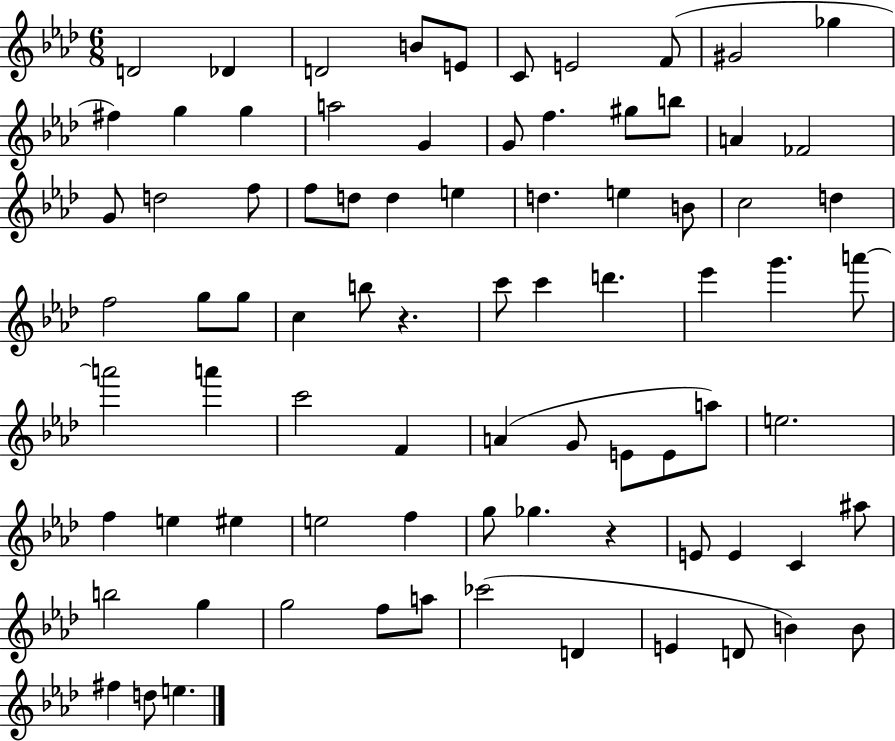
D4/h Db4/q D4/h B4/e E4/e C4/e E4/h F4/e G#4/h Gb5/q F#5/q G5/q G5/q A5/h G4/q G4/e F5/q. G#5/e B5/e A4/q Fb4/h G4/e D5/h F5/e F5/e D5/e D5/q E5/q D5/q. E5/q B4/e C5/h D5/q F5/h G5/e G5/e C5/q B5/e R/q. C6/e C6/q D6/q. Eb6/q G6/q. A6/e A6/h A6/q C6/h F4/q A4/q G4/e E4/e E4/e A5/e E5/h. F5/q E5/q E#5/q E5/h F5/q G5/e Gb5/q. R/q E4/e E4/q C4/q A#5/e B5/h G5/q G5/h F5/e A5/e Cb6/h D4/q E4/q D4/e B4/q B4/e F#5/q D5/e E5/q.